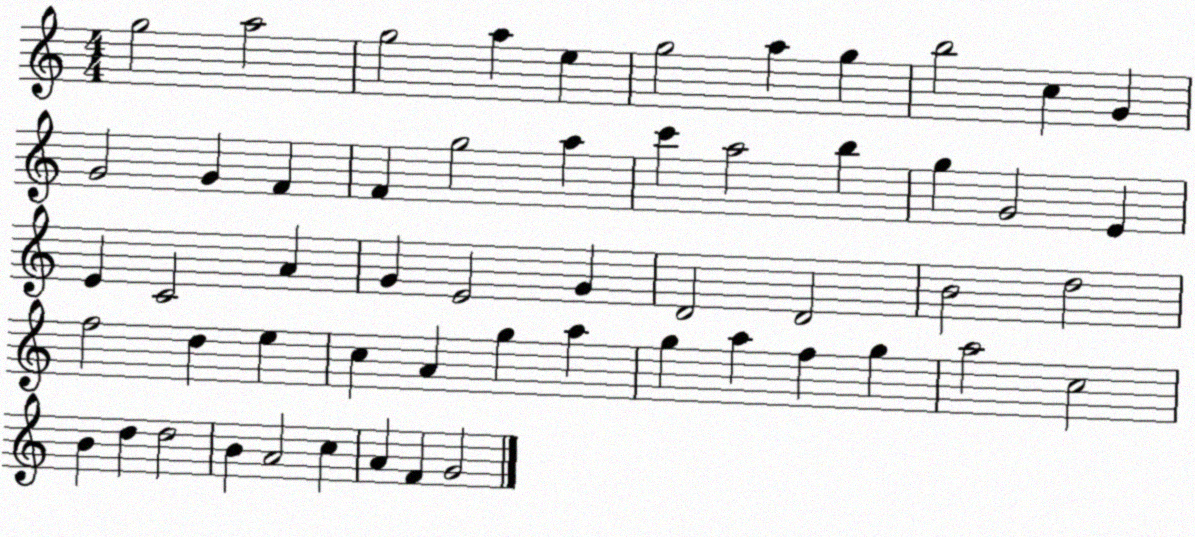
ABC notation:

X:1
T:
M:4/4
L:1/8
K:C
g4 a4 | g4 a2 e2 | g4 a2 g2 | b4 c2 G2 |
G4 G2 F2 | F2 g4 a2 | c'2 a4 b2 | g2 G4 E2 |
E2 C4 A2 | G2 E4 G2 | D4 D4 | B4 d4 |
f4 d2 e2 | c2 A2 g2 a2 | g2 a2 f2 g2 | a4 c4 |
B2 d2 d4 | B2 A4 c2 | A2 F2 G4 |]